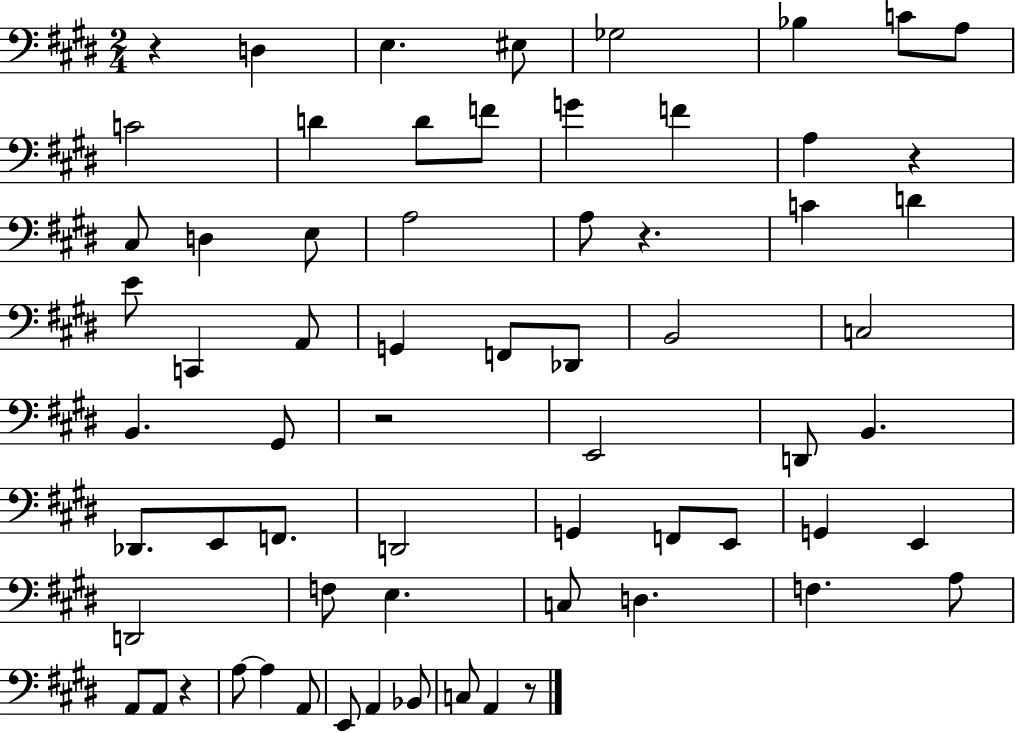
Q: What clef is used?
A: bass